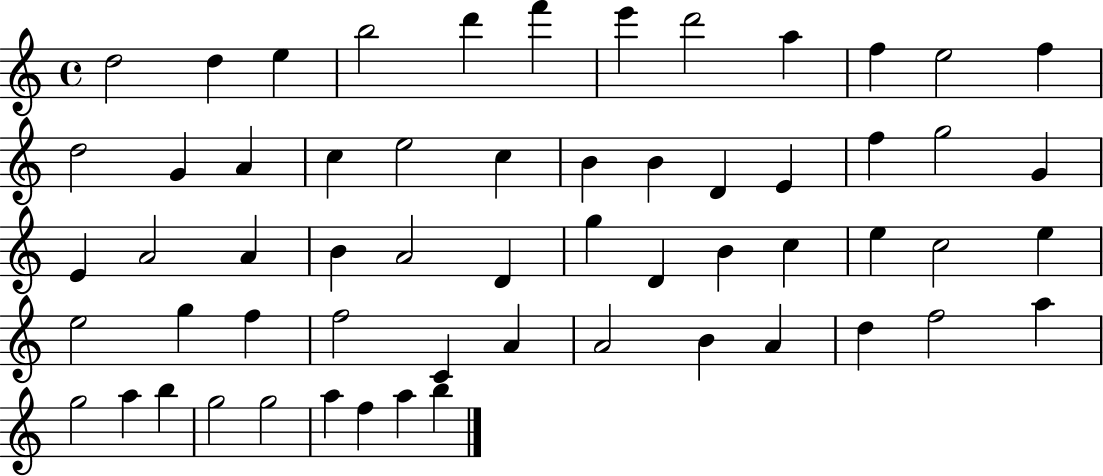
D5/h D5/q E5/q B5/h D6/q F6/q E6/q D6/h A5/q F5/q E5/h F5/q D5/h G4/q A4/q C5/q E5/h C5/q B4/q B4/q D4/q E4/q F5/q G5/h G4/q E4/q A4/h A4/q B4/q A4/h D4/q G5/q D4/q B4/q C5/q E5/q C5/h E5/q E5/h G5/q F5/q F5/h C4/q A4/q A4/h B4/q A4/q D5/q F5/h A5/q G5/h A5/q B5/q G5/h G5/h A5/q F5/q A5/q B5/q